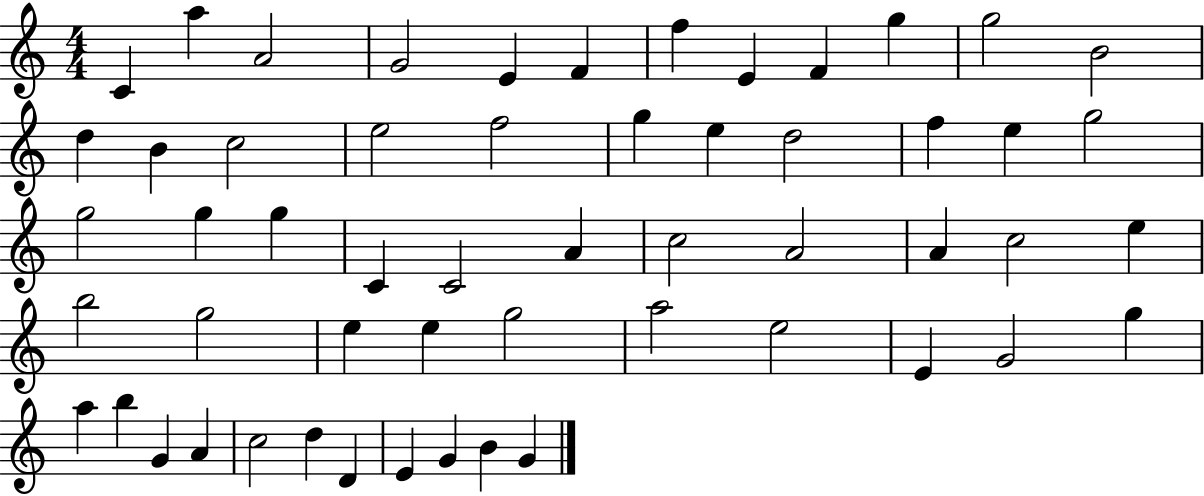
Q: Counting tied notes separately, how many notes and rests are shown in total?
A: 55